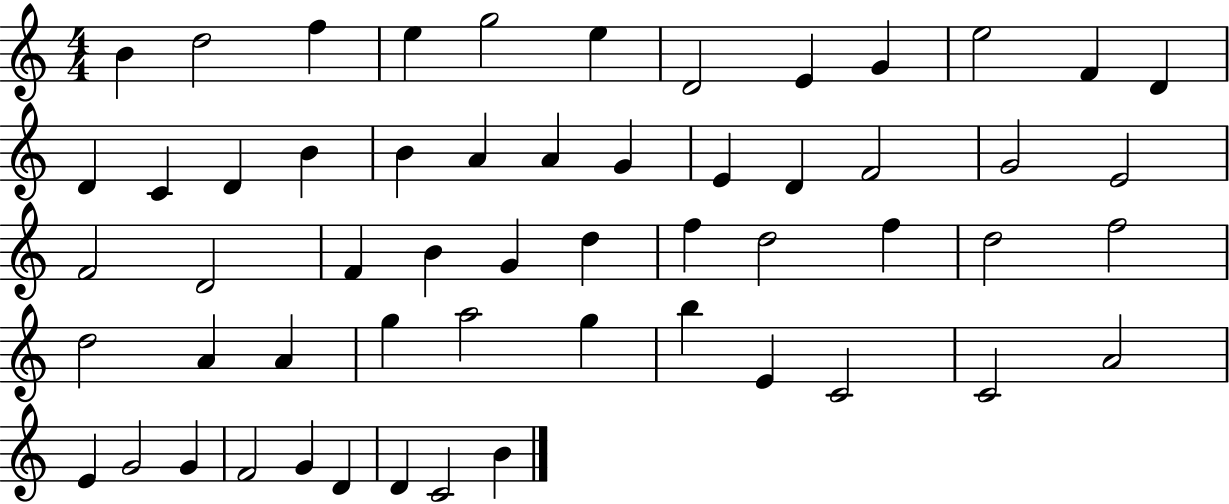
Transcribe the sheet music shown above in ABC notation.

X:1
T:
M:4/4
L:1/8
K:C
B2 d4 f2 | e2 g4 e2 | D4 E2 G2 | e4 F2 D2 |
D2 C2 D2 B2 | B2 A2 A2 G2 | E2 D2 F4 | G4 E4 |
F4 D4 | F2 B2 G2 d2 | f2 d4 f2 | d4 f4 |
d4 A2 A2 | g2 a4 g2 | b2 E2 C4 | C4 A4 |
E2 G4 G2 | F4 G2 D2 | D2 C4 B2 |]